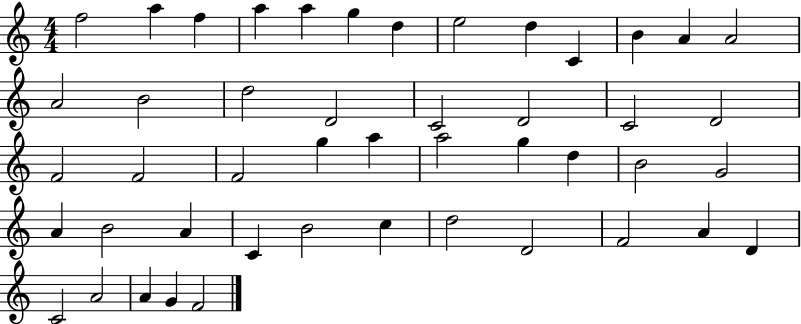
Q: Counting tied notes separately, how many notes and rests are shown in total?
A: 47